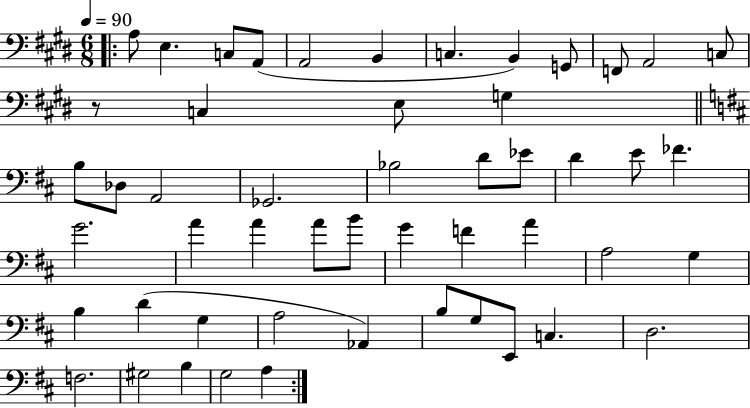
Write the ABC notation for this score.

X:1
T:
M:6/8
L:1/8
Q:1/4=90
K:E clef=bass
|: A, E,3 =C, (A,, | A,,4 B,,2 | =C,3 B,,2) =G,, | =F,, A,,4 =C, |
z =C,2 E, =G,2 ||
K:D clef=bass
B, _D, A,,4 | _G,,6 | _B,4 D _E | D2 E _F3 |
G6 | A2 A2 A B | G2 =F2 A2 | A,4 G,2 |
B,2 (D2 G,2 | A,4 _A,,2) | B, G, E,, =C,3 | D,6 |
=F,6 | ^G,4 B,2 | G,4 A,2 :|